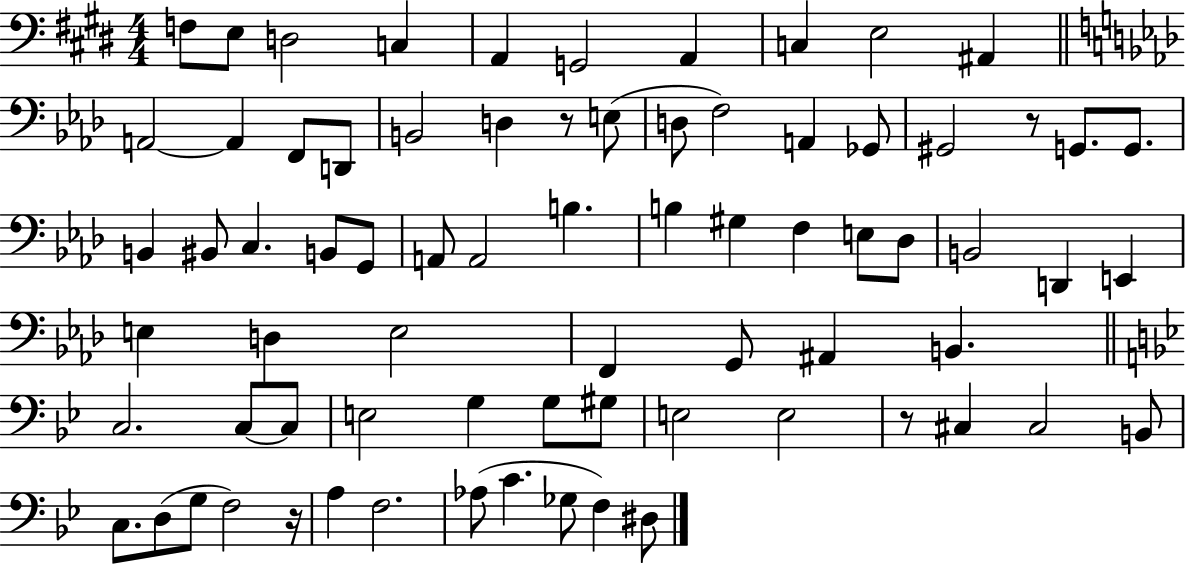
X:1
T:
M:4/4
L:1/8
K:E clef=bass
=F, E, =D,4 =C,2 | A,,2 =G,,4 A,,2 | =C,2 E,4 ^A,,2 ||
K:Fm clef=bass
=A,,4- =A,,2 F,, =D,, | =B,,4 =D,2 z (=E, | =D, F,4) =A,,2 _G,, | ^G,,4 z =G,,3/2 =G,,3/2 |
=B,,2 ^B,, C,3 =B,, G,, | =A,, =A,,4 =B,3 | =B,2 ^G,2 F,2 =E, D, | =B,,4 =D,,2 =E,,2 |
=E,2 =D,2 =E,4 | F,,2 G,, ^A,,2 =B,,3 ||
K:Bb clef=bass
C,6 C,- C, | =E,4 G,2 G, ^G, | =E,4 =E,4 | z ^C,2 ^C,4 =B,, |
C,3/2 (D, G, F,4) z/2 | A,2 F,6 | (_A, C3 _G, F,2) ^D, |]